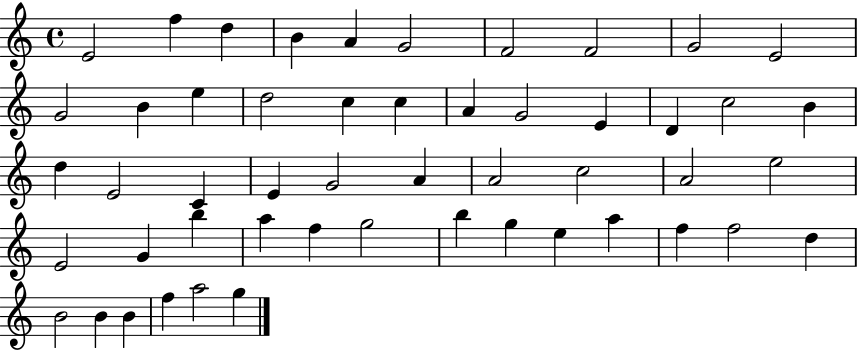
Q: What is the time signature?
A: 4/4